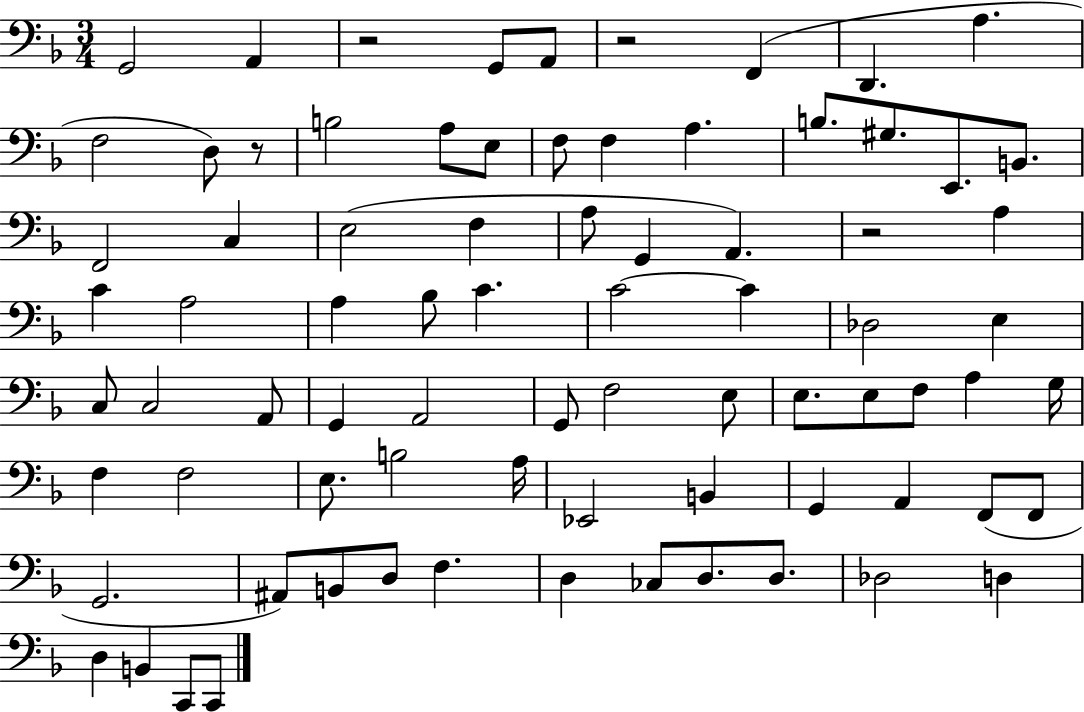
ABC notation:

X:1
T:
M:3/4
L:1/8
K:F clef=bass
G,,4 A,,2 | z4 G,, A,, | z4 (F,,2 | D,,3 A,3 |
F,4 D,) z | =B,4 A, E, | F, F,2 A,3 | =B,3/2 ^G,3/2 E,,3/2 =B,,3/2 |
F,,4 C,2 | (E,4 F,2 | A, G,,2 A,,3) | z4 A,2 |
C2 A,4 | A,2 B, C3 | C4- C2 | _D,4 E,2 |
C, C,4 A,, | G,,2 A,,4 | G,, F,4 E, | E,3/2 E, F, A,2 G,/2 |
F,2 F,4 | E,3/2 =B,4 A,/2 | _E,,4 =B,,2 | G,,2 A,,2 (F,, F,, |
G,,6 | ^A,,) =B,, D, F,3 | D,2 _C, D,3/2 D,3/2 | _D,4 =D,2 |
D,2 =B,,2 C,, C,, |]